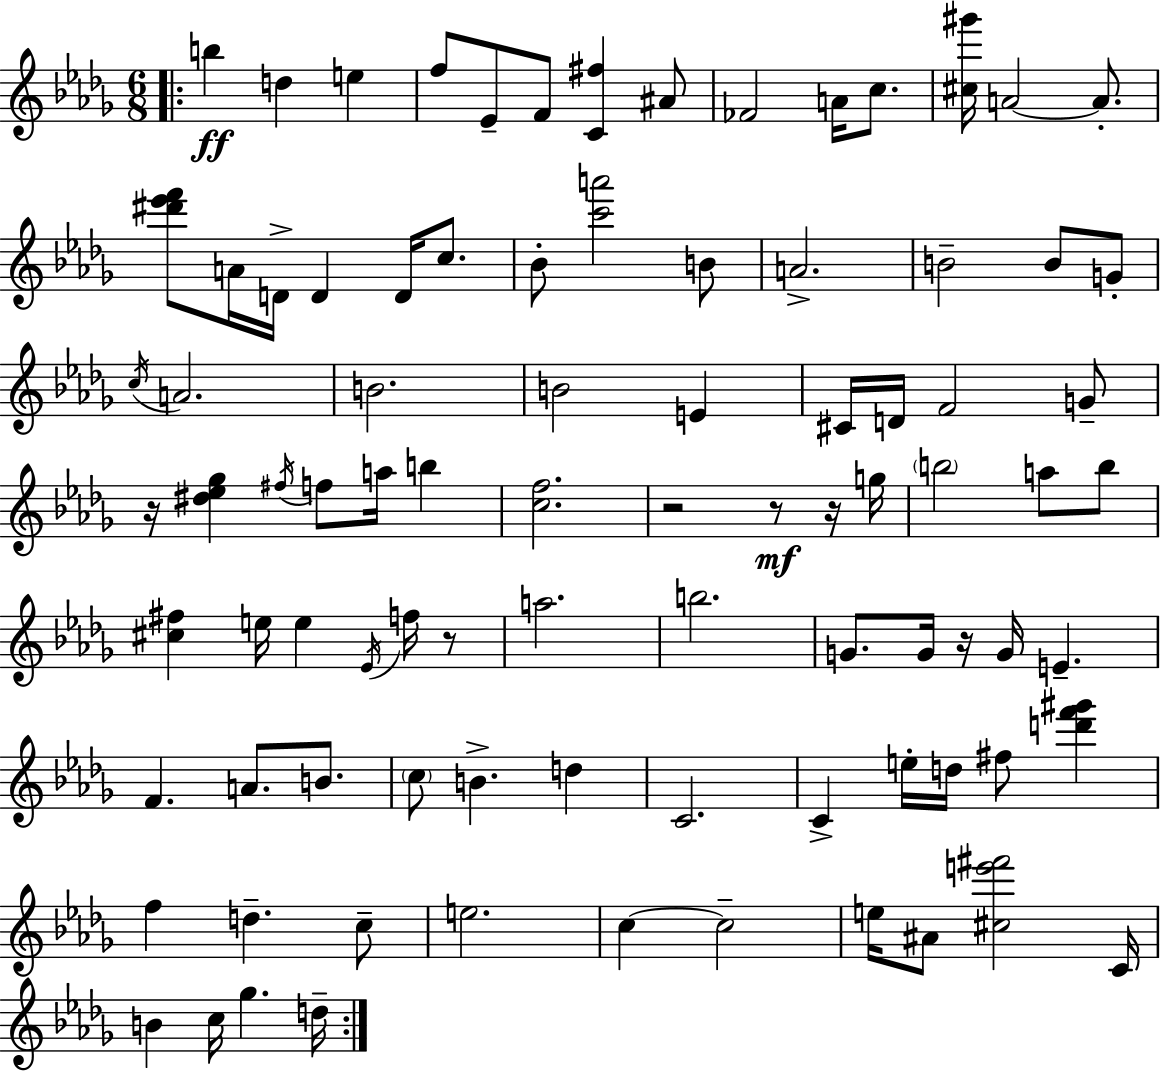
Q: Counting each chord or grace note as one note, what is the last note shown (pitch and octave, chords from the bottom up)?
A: D5